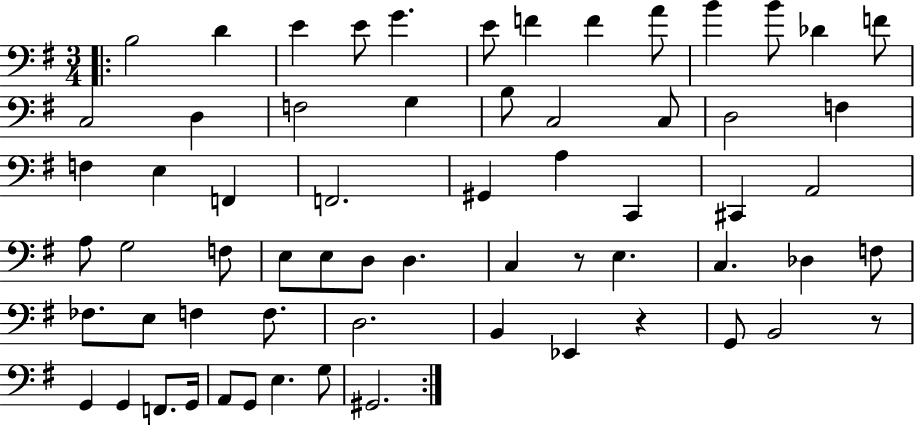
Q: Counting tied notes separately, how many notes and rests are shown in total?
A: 64